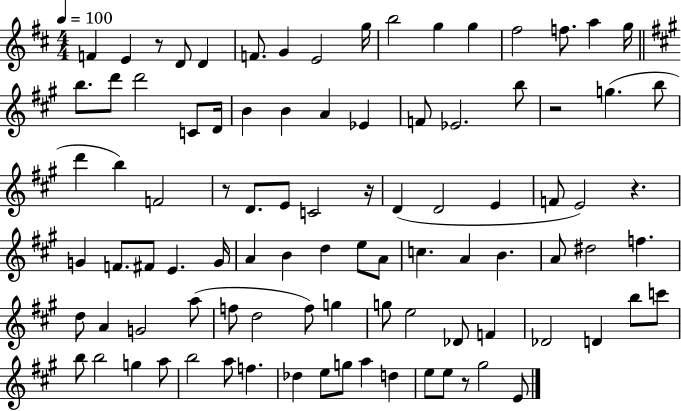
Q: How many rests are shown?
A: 6